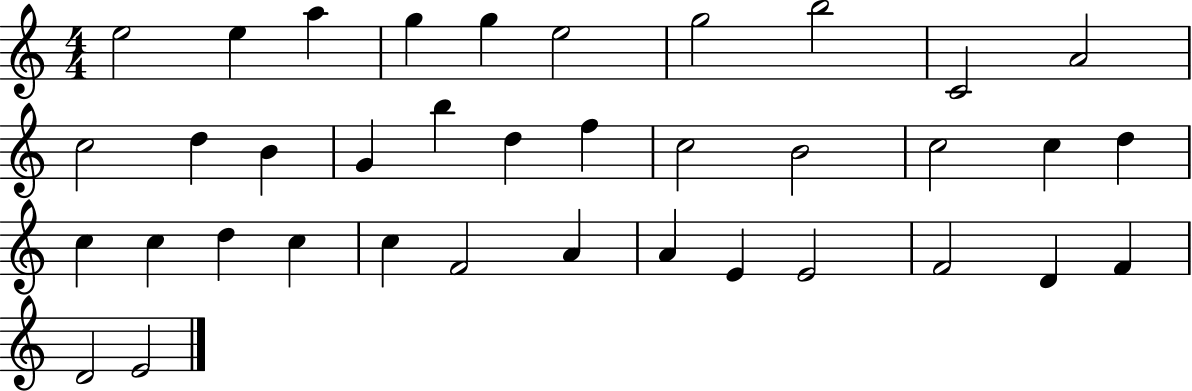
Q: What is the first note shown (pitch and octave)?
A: E5